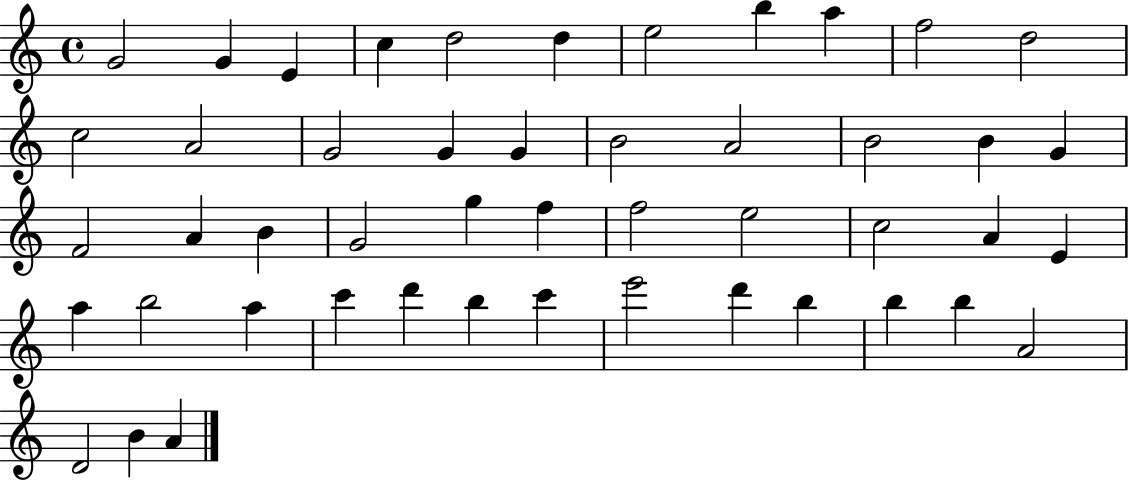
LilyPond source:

{
  \clef treble
  \time 4/4
  \defaultTimeSignature
  \key c \major
  g'2 g'4 e'4 | c''4 d''2 d''4 | e''2 b''4 a''4 | f''2 d''2 | \break c''2 a'2 | g'2 g'4 g'4 | b'2 a'2 | b'2 b'4 g'4 | \break f'2 a'4 b'4 | g'2 g''4 f''4 | f''2 e''2 | c''2 a'4 e'4 | \break a''4 b''2 a''4 | c'''4 d'''4 b''4 c'''4 | e'''2 d'''4 b''4 | b''4 b''4 a'2 | \break d'2 b'4 a'4 | \bar "|."
}